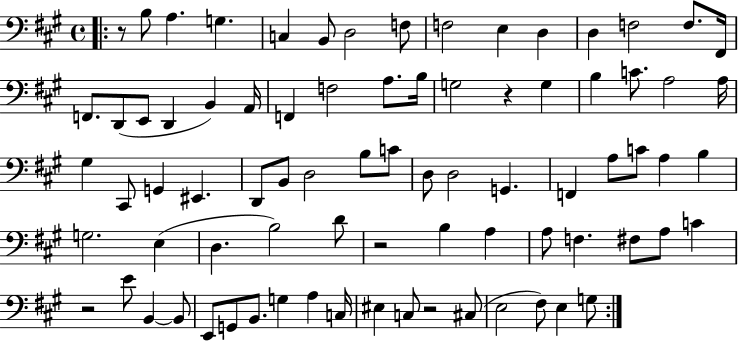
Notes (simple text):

R/e B3/e A3/q. G3/q. C3/q B2/e D3/h F3/e F3/h E3/q D3/q D3/q F3/h F3/e. F#2/s F2/e. D2/e E2/e D2/q B2/q A2/s F2/q F3/h A3/e. B3/s G3/h R/q G3/q B3/q C4/e. A3/h A3/s G#3/q C#2/e G2/q E#2/q. D2/e B2/e D3/h B3/e C4/e D3/e D3/h G2/q. F2/q A3/e C4/e A3/q B3/q G3/h. E3/q D3/q. B3/h D4/e R/h B3/q A3/q A3/e F3/q. F#3/e A3/e C4/q R/h E4/e B2/q B2/e E2/e G2/e B2/e. G3/q A3/q C3/s E#3/q C3/e R/h C#3/e E3/h F#3/e E3/q G3/e